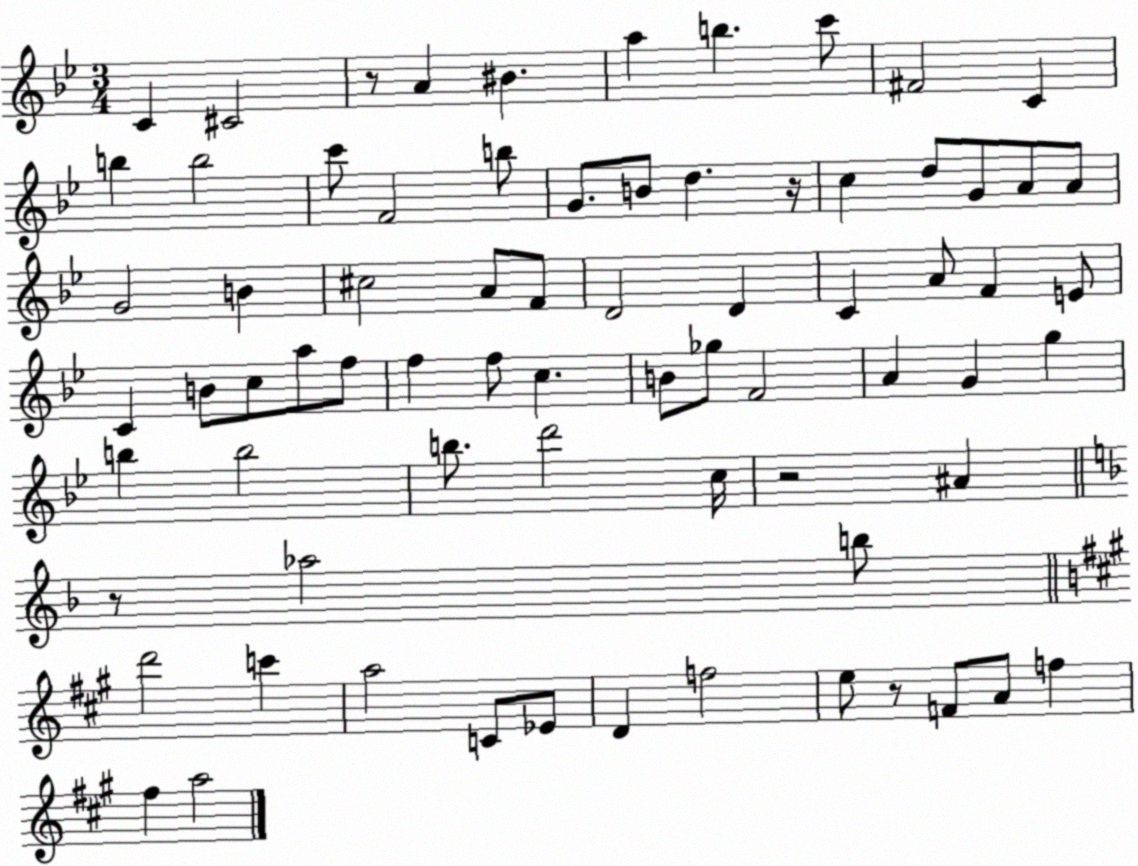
X:1
T:
M:3/4
L:1/8
K:Bb
C2 ^C4 | z A2 ^B3 | a2 =b3 c' | ^F4 C2 |
=b2 =b4 | c' F4 =b | G3/2 =B d3 z/2 | c2 d G A A |
G4 =B2 | ^c4 A F | D4 D2 | C2 A F2 =E |
C2 =B c a f | f2 f c3 | =B _g F4 | A2 G2 g2 |
=b2 =b4 | =b3/2 d'4 c/2 | z4 ^A2 ||
K:F
z _a4 =b ||
K:A
d'4 =c'2 | a4 =C _E | D2 =f4 | e z =F A =f2 |
f2 a4 |]